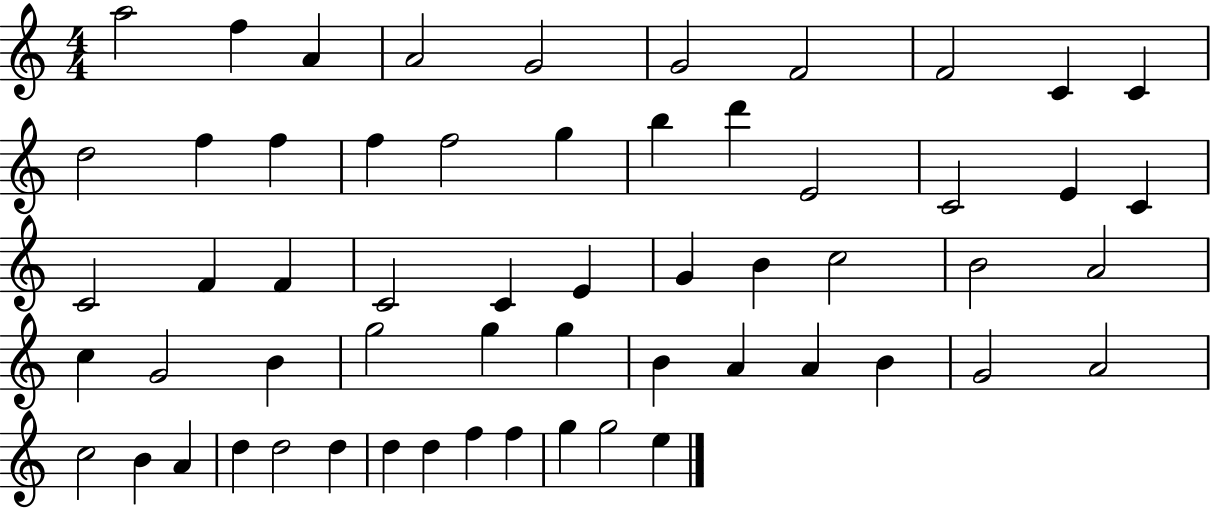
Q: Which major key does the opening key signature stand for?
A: C major